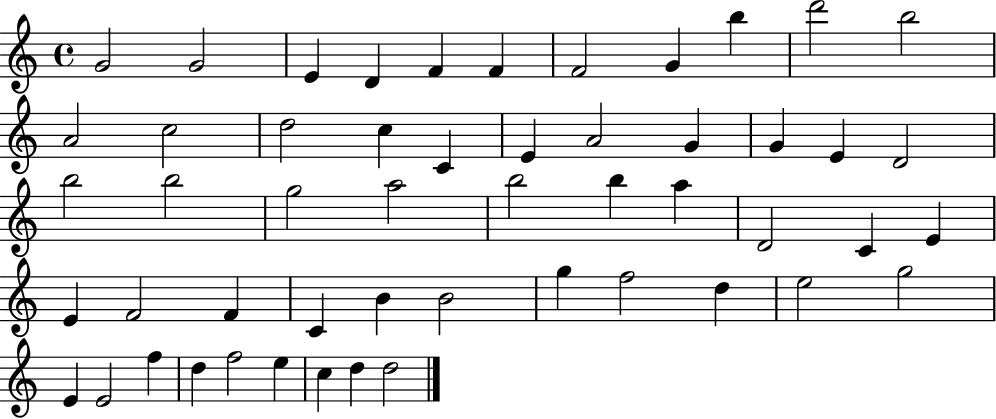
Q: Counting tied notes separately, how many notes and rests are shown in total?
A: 52